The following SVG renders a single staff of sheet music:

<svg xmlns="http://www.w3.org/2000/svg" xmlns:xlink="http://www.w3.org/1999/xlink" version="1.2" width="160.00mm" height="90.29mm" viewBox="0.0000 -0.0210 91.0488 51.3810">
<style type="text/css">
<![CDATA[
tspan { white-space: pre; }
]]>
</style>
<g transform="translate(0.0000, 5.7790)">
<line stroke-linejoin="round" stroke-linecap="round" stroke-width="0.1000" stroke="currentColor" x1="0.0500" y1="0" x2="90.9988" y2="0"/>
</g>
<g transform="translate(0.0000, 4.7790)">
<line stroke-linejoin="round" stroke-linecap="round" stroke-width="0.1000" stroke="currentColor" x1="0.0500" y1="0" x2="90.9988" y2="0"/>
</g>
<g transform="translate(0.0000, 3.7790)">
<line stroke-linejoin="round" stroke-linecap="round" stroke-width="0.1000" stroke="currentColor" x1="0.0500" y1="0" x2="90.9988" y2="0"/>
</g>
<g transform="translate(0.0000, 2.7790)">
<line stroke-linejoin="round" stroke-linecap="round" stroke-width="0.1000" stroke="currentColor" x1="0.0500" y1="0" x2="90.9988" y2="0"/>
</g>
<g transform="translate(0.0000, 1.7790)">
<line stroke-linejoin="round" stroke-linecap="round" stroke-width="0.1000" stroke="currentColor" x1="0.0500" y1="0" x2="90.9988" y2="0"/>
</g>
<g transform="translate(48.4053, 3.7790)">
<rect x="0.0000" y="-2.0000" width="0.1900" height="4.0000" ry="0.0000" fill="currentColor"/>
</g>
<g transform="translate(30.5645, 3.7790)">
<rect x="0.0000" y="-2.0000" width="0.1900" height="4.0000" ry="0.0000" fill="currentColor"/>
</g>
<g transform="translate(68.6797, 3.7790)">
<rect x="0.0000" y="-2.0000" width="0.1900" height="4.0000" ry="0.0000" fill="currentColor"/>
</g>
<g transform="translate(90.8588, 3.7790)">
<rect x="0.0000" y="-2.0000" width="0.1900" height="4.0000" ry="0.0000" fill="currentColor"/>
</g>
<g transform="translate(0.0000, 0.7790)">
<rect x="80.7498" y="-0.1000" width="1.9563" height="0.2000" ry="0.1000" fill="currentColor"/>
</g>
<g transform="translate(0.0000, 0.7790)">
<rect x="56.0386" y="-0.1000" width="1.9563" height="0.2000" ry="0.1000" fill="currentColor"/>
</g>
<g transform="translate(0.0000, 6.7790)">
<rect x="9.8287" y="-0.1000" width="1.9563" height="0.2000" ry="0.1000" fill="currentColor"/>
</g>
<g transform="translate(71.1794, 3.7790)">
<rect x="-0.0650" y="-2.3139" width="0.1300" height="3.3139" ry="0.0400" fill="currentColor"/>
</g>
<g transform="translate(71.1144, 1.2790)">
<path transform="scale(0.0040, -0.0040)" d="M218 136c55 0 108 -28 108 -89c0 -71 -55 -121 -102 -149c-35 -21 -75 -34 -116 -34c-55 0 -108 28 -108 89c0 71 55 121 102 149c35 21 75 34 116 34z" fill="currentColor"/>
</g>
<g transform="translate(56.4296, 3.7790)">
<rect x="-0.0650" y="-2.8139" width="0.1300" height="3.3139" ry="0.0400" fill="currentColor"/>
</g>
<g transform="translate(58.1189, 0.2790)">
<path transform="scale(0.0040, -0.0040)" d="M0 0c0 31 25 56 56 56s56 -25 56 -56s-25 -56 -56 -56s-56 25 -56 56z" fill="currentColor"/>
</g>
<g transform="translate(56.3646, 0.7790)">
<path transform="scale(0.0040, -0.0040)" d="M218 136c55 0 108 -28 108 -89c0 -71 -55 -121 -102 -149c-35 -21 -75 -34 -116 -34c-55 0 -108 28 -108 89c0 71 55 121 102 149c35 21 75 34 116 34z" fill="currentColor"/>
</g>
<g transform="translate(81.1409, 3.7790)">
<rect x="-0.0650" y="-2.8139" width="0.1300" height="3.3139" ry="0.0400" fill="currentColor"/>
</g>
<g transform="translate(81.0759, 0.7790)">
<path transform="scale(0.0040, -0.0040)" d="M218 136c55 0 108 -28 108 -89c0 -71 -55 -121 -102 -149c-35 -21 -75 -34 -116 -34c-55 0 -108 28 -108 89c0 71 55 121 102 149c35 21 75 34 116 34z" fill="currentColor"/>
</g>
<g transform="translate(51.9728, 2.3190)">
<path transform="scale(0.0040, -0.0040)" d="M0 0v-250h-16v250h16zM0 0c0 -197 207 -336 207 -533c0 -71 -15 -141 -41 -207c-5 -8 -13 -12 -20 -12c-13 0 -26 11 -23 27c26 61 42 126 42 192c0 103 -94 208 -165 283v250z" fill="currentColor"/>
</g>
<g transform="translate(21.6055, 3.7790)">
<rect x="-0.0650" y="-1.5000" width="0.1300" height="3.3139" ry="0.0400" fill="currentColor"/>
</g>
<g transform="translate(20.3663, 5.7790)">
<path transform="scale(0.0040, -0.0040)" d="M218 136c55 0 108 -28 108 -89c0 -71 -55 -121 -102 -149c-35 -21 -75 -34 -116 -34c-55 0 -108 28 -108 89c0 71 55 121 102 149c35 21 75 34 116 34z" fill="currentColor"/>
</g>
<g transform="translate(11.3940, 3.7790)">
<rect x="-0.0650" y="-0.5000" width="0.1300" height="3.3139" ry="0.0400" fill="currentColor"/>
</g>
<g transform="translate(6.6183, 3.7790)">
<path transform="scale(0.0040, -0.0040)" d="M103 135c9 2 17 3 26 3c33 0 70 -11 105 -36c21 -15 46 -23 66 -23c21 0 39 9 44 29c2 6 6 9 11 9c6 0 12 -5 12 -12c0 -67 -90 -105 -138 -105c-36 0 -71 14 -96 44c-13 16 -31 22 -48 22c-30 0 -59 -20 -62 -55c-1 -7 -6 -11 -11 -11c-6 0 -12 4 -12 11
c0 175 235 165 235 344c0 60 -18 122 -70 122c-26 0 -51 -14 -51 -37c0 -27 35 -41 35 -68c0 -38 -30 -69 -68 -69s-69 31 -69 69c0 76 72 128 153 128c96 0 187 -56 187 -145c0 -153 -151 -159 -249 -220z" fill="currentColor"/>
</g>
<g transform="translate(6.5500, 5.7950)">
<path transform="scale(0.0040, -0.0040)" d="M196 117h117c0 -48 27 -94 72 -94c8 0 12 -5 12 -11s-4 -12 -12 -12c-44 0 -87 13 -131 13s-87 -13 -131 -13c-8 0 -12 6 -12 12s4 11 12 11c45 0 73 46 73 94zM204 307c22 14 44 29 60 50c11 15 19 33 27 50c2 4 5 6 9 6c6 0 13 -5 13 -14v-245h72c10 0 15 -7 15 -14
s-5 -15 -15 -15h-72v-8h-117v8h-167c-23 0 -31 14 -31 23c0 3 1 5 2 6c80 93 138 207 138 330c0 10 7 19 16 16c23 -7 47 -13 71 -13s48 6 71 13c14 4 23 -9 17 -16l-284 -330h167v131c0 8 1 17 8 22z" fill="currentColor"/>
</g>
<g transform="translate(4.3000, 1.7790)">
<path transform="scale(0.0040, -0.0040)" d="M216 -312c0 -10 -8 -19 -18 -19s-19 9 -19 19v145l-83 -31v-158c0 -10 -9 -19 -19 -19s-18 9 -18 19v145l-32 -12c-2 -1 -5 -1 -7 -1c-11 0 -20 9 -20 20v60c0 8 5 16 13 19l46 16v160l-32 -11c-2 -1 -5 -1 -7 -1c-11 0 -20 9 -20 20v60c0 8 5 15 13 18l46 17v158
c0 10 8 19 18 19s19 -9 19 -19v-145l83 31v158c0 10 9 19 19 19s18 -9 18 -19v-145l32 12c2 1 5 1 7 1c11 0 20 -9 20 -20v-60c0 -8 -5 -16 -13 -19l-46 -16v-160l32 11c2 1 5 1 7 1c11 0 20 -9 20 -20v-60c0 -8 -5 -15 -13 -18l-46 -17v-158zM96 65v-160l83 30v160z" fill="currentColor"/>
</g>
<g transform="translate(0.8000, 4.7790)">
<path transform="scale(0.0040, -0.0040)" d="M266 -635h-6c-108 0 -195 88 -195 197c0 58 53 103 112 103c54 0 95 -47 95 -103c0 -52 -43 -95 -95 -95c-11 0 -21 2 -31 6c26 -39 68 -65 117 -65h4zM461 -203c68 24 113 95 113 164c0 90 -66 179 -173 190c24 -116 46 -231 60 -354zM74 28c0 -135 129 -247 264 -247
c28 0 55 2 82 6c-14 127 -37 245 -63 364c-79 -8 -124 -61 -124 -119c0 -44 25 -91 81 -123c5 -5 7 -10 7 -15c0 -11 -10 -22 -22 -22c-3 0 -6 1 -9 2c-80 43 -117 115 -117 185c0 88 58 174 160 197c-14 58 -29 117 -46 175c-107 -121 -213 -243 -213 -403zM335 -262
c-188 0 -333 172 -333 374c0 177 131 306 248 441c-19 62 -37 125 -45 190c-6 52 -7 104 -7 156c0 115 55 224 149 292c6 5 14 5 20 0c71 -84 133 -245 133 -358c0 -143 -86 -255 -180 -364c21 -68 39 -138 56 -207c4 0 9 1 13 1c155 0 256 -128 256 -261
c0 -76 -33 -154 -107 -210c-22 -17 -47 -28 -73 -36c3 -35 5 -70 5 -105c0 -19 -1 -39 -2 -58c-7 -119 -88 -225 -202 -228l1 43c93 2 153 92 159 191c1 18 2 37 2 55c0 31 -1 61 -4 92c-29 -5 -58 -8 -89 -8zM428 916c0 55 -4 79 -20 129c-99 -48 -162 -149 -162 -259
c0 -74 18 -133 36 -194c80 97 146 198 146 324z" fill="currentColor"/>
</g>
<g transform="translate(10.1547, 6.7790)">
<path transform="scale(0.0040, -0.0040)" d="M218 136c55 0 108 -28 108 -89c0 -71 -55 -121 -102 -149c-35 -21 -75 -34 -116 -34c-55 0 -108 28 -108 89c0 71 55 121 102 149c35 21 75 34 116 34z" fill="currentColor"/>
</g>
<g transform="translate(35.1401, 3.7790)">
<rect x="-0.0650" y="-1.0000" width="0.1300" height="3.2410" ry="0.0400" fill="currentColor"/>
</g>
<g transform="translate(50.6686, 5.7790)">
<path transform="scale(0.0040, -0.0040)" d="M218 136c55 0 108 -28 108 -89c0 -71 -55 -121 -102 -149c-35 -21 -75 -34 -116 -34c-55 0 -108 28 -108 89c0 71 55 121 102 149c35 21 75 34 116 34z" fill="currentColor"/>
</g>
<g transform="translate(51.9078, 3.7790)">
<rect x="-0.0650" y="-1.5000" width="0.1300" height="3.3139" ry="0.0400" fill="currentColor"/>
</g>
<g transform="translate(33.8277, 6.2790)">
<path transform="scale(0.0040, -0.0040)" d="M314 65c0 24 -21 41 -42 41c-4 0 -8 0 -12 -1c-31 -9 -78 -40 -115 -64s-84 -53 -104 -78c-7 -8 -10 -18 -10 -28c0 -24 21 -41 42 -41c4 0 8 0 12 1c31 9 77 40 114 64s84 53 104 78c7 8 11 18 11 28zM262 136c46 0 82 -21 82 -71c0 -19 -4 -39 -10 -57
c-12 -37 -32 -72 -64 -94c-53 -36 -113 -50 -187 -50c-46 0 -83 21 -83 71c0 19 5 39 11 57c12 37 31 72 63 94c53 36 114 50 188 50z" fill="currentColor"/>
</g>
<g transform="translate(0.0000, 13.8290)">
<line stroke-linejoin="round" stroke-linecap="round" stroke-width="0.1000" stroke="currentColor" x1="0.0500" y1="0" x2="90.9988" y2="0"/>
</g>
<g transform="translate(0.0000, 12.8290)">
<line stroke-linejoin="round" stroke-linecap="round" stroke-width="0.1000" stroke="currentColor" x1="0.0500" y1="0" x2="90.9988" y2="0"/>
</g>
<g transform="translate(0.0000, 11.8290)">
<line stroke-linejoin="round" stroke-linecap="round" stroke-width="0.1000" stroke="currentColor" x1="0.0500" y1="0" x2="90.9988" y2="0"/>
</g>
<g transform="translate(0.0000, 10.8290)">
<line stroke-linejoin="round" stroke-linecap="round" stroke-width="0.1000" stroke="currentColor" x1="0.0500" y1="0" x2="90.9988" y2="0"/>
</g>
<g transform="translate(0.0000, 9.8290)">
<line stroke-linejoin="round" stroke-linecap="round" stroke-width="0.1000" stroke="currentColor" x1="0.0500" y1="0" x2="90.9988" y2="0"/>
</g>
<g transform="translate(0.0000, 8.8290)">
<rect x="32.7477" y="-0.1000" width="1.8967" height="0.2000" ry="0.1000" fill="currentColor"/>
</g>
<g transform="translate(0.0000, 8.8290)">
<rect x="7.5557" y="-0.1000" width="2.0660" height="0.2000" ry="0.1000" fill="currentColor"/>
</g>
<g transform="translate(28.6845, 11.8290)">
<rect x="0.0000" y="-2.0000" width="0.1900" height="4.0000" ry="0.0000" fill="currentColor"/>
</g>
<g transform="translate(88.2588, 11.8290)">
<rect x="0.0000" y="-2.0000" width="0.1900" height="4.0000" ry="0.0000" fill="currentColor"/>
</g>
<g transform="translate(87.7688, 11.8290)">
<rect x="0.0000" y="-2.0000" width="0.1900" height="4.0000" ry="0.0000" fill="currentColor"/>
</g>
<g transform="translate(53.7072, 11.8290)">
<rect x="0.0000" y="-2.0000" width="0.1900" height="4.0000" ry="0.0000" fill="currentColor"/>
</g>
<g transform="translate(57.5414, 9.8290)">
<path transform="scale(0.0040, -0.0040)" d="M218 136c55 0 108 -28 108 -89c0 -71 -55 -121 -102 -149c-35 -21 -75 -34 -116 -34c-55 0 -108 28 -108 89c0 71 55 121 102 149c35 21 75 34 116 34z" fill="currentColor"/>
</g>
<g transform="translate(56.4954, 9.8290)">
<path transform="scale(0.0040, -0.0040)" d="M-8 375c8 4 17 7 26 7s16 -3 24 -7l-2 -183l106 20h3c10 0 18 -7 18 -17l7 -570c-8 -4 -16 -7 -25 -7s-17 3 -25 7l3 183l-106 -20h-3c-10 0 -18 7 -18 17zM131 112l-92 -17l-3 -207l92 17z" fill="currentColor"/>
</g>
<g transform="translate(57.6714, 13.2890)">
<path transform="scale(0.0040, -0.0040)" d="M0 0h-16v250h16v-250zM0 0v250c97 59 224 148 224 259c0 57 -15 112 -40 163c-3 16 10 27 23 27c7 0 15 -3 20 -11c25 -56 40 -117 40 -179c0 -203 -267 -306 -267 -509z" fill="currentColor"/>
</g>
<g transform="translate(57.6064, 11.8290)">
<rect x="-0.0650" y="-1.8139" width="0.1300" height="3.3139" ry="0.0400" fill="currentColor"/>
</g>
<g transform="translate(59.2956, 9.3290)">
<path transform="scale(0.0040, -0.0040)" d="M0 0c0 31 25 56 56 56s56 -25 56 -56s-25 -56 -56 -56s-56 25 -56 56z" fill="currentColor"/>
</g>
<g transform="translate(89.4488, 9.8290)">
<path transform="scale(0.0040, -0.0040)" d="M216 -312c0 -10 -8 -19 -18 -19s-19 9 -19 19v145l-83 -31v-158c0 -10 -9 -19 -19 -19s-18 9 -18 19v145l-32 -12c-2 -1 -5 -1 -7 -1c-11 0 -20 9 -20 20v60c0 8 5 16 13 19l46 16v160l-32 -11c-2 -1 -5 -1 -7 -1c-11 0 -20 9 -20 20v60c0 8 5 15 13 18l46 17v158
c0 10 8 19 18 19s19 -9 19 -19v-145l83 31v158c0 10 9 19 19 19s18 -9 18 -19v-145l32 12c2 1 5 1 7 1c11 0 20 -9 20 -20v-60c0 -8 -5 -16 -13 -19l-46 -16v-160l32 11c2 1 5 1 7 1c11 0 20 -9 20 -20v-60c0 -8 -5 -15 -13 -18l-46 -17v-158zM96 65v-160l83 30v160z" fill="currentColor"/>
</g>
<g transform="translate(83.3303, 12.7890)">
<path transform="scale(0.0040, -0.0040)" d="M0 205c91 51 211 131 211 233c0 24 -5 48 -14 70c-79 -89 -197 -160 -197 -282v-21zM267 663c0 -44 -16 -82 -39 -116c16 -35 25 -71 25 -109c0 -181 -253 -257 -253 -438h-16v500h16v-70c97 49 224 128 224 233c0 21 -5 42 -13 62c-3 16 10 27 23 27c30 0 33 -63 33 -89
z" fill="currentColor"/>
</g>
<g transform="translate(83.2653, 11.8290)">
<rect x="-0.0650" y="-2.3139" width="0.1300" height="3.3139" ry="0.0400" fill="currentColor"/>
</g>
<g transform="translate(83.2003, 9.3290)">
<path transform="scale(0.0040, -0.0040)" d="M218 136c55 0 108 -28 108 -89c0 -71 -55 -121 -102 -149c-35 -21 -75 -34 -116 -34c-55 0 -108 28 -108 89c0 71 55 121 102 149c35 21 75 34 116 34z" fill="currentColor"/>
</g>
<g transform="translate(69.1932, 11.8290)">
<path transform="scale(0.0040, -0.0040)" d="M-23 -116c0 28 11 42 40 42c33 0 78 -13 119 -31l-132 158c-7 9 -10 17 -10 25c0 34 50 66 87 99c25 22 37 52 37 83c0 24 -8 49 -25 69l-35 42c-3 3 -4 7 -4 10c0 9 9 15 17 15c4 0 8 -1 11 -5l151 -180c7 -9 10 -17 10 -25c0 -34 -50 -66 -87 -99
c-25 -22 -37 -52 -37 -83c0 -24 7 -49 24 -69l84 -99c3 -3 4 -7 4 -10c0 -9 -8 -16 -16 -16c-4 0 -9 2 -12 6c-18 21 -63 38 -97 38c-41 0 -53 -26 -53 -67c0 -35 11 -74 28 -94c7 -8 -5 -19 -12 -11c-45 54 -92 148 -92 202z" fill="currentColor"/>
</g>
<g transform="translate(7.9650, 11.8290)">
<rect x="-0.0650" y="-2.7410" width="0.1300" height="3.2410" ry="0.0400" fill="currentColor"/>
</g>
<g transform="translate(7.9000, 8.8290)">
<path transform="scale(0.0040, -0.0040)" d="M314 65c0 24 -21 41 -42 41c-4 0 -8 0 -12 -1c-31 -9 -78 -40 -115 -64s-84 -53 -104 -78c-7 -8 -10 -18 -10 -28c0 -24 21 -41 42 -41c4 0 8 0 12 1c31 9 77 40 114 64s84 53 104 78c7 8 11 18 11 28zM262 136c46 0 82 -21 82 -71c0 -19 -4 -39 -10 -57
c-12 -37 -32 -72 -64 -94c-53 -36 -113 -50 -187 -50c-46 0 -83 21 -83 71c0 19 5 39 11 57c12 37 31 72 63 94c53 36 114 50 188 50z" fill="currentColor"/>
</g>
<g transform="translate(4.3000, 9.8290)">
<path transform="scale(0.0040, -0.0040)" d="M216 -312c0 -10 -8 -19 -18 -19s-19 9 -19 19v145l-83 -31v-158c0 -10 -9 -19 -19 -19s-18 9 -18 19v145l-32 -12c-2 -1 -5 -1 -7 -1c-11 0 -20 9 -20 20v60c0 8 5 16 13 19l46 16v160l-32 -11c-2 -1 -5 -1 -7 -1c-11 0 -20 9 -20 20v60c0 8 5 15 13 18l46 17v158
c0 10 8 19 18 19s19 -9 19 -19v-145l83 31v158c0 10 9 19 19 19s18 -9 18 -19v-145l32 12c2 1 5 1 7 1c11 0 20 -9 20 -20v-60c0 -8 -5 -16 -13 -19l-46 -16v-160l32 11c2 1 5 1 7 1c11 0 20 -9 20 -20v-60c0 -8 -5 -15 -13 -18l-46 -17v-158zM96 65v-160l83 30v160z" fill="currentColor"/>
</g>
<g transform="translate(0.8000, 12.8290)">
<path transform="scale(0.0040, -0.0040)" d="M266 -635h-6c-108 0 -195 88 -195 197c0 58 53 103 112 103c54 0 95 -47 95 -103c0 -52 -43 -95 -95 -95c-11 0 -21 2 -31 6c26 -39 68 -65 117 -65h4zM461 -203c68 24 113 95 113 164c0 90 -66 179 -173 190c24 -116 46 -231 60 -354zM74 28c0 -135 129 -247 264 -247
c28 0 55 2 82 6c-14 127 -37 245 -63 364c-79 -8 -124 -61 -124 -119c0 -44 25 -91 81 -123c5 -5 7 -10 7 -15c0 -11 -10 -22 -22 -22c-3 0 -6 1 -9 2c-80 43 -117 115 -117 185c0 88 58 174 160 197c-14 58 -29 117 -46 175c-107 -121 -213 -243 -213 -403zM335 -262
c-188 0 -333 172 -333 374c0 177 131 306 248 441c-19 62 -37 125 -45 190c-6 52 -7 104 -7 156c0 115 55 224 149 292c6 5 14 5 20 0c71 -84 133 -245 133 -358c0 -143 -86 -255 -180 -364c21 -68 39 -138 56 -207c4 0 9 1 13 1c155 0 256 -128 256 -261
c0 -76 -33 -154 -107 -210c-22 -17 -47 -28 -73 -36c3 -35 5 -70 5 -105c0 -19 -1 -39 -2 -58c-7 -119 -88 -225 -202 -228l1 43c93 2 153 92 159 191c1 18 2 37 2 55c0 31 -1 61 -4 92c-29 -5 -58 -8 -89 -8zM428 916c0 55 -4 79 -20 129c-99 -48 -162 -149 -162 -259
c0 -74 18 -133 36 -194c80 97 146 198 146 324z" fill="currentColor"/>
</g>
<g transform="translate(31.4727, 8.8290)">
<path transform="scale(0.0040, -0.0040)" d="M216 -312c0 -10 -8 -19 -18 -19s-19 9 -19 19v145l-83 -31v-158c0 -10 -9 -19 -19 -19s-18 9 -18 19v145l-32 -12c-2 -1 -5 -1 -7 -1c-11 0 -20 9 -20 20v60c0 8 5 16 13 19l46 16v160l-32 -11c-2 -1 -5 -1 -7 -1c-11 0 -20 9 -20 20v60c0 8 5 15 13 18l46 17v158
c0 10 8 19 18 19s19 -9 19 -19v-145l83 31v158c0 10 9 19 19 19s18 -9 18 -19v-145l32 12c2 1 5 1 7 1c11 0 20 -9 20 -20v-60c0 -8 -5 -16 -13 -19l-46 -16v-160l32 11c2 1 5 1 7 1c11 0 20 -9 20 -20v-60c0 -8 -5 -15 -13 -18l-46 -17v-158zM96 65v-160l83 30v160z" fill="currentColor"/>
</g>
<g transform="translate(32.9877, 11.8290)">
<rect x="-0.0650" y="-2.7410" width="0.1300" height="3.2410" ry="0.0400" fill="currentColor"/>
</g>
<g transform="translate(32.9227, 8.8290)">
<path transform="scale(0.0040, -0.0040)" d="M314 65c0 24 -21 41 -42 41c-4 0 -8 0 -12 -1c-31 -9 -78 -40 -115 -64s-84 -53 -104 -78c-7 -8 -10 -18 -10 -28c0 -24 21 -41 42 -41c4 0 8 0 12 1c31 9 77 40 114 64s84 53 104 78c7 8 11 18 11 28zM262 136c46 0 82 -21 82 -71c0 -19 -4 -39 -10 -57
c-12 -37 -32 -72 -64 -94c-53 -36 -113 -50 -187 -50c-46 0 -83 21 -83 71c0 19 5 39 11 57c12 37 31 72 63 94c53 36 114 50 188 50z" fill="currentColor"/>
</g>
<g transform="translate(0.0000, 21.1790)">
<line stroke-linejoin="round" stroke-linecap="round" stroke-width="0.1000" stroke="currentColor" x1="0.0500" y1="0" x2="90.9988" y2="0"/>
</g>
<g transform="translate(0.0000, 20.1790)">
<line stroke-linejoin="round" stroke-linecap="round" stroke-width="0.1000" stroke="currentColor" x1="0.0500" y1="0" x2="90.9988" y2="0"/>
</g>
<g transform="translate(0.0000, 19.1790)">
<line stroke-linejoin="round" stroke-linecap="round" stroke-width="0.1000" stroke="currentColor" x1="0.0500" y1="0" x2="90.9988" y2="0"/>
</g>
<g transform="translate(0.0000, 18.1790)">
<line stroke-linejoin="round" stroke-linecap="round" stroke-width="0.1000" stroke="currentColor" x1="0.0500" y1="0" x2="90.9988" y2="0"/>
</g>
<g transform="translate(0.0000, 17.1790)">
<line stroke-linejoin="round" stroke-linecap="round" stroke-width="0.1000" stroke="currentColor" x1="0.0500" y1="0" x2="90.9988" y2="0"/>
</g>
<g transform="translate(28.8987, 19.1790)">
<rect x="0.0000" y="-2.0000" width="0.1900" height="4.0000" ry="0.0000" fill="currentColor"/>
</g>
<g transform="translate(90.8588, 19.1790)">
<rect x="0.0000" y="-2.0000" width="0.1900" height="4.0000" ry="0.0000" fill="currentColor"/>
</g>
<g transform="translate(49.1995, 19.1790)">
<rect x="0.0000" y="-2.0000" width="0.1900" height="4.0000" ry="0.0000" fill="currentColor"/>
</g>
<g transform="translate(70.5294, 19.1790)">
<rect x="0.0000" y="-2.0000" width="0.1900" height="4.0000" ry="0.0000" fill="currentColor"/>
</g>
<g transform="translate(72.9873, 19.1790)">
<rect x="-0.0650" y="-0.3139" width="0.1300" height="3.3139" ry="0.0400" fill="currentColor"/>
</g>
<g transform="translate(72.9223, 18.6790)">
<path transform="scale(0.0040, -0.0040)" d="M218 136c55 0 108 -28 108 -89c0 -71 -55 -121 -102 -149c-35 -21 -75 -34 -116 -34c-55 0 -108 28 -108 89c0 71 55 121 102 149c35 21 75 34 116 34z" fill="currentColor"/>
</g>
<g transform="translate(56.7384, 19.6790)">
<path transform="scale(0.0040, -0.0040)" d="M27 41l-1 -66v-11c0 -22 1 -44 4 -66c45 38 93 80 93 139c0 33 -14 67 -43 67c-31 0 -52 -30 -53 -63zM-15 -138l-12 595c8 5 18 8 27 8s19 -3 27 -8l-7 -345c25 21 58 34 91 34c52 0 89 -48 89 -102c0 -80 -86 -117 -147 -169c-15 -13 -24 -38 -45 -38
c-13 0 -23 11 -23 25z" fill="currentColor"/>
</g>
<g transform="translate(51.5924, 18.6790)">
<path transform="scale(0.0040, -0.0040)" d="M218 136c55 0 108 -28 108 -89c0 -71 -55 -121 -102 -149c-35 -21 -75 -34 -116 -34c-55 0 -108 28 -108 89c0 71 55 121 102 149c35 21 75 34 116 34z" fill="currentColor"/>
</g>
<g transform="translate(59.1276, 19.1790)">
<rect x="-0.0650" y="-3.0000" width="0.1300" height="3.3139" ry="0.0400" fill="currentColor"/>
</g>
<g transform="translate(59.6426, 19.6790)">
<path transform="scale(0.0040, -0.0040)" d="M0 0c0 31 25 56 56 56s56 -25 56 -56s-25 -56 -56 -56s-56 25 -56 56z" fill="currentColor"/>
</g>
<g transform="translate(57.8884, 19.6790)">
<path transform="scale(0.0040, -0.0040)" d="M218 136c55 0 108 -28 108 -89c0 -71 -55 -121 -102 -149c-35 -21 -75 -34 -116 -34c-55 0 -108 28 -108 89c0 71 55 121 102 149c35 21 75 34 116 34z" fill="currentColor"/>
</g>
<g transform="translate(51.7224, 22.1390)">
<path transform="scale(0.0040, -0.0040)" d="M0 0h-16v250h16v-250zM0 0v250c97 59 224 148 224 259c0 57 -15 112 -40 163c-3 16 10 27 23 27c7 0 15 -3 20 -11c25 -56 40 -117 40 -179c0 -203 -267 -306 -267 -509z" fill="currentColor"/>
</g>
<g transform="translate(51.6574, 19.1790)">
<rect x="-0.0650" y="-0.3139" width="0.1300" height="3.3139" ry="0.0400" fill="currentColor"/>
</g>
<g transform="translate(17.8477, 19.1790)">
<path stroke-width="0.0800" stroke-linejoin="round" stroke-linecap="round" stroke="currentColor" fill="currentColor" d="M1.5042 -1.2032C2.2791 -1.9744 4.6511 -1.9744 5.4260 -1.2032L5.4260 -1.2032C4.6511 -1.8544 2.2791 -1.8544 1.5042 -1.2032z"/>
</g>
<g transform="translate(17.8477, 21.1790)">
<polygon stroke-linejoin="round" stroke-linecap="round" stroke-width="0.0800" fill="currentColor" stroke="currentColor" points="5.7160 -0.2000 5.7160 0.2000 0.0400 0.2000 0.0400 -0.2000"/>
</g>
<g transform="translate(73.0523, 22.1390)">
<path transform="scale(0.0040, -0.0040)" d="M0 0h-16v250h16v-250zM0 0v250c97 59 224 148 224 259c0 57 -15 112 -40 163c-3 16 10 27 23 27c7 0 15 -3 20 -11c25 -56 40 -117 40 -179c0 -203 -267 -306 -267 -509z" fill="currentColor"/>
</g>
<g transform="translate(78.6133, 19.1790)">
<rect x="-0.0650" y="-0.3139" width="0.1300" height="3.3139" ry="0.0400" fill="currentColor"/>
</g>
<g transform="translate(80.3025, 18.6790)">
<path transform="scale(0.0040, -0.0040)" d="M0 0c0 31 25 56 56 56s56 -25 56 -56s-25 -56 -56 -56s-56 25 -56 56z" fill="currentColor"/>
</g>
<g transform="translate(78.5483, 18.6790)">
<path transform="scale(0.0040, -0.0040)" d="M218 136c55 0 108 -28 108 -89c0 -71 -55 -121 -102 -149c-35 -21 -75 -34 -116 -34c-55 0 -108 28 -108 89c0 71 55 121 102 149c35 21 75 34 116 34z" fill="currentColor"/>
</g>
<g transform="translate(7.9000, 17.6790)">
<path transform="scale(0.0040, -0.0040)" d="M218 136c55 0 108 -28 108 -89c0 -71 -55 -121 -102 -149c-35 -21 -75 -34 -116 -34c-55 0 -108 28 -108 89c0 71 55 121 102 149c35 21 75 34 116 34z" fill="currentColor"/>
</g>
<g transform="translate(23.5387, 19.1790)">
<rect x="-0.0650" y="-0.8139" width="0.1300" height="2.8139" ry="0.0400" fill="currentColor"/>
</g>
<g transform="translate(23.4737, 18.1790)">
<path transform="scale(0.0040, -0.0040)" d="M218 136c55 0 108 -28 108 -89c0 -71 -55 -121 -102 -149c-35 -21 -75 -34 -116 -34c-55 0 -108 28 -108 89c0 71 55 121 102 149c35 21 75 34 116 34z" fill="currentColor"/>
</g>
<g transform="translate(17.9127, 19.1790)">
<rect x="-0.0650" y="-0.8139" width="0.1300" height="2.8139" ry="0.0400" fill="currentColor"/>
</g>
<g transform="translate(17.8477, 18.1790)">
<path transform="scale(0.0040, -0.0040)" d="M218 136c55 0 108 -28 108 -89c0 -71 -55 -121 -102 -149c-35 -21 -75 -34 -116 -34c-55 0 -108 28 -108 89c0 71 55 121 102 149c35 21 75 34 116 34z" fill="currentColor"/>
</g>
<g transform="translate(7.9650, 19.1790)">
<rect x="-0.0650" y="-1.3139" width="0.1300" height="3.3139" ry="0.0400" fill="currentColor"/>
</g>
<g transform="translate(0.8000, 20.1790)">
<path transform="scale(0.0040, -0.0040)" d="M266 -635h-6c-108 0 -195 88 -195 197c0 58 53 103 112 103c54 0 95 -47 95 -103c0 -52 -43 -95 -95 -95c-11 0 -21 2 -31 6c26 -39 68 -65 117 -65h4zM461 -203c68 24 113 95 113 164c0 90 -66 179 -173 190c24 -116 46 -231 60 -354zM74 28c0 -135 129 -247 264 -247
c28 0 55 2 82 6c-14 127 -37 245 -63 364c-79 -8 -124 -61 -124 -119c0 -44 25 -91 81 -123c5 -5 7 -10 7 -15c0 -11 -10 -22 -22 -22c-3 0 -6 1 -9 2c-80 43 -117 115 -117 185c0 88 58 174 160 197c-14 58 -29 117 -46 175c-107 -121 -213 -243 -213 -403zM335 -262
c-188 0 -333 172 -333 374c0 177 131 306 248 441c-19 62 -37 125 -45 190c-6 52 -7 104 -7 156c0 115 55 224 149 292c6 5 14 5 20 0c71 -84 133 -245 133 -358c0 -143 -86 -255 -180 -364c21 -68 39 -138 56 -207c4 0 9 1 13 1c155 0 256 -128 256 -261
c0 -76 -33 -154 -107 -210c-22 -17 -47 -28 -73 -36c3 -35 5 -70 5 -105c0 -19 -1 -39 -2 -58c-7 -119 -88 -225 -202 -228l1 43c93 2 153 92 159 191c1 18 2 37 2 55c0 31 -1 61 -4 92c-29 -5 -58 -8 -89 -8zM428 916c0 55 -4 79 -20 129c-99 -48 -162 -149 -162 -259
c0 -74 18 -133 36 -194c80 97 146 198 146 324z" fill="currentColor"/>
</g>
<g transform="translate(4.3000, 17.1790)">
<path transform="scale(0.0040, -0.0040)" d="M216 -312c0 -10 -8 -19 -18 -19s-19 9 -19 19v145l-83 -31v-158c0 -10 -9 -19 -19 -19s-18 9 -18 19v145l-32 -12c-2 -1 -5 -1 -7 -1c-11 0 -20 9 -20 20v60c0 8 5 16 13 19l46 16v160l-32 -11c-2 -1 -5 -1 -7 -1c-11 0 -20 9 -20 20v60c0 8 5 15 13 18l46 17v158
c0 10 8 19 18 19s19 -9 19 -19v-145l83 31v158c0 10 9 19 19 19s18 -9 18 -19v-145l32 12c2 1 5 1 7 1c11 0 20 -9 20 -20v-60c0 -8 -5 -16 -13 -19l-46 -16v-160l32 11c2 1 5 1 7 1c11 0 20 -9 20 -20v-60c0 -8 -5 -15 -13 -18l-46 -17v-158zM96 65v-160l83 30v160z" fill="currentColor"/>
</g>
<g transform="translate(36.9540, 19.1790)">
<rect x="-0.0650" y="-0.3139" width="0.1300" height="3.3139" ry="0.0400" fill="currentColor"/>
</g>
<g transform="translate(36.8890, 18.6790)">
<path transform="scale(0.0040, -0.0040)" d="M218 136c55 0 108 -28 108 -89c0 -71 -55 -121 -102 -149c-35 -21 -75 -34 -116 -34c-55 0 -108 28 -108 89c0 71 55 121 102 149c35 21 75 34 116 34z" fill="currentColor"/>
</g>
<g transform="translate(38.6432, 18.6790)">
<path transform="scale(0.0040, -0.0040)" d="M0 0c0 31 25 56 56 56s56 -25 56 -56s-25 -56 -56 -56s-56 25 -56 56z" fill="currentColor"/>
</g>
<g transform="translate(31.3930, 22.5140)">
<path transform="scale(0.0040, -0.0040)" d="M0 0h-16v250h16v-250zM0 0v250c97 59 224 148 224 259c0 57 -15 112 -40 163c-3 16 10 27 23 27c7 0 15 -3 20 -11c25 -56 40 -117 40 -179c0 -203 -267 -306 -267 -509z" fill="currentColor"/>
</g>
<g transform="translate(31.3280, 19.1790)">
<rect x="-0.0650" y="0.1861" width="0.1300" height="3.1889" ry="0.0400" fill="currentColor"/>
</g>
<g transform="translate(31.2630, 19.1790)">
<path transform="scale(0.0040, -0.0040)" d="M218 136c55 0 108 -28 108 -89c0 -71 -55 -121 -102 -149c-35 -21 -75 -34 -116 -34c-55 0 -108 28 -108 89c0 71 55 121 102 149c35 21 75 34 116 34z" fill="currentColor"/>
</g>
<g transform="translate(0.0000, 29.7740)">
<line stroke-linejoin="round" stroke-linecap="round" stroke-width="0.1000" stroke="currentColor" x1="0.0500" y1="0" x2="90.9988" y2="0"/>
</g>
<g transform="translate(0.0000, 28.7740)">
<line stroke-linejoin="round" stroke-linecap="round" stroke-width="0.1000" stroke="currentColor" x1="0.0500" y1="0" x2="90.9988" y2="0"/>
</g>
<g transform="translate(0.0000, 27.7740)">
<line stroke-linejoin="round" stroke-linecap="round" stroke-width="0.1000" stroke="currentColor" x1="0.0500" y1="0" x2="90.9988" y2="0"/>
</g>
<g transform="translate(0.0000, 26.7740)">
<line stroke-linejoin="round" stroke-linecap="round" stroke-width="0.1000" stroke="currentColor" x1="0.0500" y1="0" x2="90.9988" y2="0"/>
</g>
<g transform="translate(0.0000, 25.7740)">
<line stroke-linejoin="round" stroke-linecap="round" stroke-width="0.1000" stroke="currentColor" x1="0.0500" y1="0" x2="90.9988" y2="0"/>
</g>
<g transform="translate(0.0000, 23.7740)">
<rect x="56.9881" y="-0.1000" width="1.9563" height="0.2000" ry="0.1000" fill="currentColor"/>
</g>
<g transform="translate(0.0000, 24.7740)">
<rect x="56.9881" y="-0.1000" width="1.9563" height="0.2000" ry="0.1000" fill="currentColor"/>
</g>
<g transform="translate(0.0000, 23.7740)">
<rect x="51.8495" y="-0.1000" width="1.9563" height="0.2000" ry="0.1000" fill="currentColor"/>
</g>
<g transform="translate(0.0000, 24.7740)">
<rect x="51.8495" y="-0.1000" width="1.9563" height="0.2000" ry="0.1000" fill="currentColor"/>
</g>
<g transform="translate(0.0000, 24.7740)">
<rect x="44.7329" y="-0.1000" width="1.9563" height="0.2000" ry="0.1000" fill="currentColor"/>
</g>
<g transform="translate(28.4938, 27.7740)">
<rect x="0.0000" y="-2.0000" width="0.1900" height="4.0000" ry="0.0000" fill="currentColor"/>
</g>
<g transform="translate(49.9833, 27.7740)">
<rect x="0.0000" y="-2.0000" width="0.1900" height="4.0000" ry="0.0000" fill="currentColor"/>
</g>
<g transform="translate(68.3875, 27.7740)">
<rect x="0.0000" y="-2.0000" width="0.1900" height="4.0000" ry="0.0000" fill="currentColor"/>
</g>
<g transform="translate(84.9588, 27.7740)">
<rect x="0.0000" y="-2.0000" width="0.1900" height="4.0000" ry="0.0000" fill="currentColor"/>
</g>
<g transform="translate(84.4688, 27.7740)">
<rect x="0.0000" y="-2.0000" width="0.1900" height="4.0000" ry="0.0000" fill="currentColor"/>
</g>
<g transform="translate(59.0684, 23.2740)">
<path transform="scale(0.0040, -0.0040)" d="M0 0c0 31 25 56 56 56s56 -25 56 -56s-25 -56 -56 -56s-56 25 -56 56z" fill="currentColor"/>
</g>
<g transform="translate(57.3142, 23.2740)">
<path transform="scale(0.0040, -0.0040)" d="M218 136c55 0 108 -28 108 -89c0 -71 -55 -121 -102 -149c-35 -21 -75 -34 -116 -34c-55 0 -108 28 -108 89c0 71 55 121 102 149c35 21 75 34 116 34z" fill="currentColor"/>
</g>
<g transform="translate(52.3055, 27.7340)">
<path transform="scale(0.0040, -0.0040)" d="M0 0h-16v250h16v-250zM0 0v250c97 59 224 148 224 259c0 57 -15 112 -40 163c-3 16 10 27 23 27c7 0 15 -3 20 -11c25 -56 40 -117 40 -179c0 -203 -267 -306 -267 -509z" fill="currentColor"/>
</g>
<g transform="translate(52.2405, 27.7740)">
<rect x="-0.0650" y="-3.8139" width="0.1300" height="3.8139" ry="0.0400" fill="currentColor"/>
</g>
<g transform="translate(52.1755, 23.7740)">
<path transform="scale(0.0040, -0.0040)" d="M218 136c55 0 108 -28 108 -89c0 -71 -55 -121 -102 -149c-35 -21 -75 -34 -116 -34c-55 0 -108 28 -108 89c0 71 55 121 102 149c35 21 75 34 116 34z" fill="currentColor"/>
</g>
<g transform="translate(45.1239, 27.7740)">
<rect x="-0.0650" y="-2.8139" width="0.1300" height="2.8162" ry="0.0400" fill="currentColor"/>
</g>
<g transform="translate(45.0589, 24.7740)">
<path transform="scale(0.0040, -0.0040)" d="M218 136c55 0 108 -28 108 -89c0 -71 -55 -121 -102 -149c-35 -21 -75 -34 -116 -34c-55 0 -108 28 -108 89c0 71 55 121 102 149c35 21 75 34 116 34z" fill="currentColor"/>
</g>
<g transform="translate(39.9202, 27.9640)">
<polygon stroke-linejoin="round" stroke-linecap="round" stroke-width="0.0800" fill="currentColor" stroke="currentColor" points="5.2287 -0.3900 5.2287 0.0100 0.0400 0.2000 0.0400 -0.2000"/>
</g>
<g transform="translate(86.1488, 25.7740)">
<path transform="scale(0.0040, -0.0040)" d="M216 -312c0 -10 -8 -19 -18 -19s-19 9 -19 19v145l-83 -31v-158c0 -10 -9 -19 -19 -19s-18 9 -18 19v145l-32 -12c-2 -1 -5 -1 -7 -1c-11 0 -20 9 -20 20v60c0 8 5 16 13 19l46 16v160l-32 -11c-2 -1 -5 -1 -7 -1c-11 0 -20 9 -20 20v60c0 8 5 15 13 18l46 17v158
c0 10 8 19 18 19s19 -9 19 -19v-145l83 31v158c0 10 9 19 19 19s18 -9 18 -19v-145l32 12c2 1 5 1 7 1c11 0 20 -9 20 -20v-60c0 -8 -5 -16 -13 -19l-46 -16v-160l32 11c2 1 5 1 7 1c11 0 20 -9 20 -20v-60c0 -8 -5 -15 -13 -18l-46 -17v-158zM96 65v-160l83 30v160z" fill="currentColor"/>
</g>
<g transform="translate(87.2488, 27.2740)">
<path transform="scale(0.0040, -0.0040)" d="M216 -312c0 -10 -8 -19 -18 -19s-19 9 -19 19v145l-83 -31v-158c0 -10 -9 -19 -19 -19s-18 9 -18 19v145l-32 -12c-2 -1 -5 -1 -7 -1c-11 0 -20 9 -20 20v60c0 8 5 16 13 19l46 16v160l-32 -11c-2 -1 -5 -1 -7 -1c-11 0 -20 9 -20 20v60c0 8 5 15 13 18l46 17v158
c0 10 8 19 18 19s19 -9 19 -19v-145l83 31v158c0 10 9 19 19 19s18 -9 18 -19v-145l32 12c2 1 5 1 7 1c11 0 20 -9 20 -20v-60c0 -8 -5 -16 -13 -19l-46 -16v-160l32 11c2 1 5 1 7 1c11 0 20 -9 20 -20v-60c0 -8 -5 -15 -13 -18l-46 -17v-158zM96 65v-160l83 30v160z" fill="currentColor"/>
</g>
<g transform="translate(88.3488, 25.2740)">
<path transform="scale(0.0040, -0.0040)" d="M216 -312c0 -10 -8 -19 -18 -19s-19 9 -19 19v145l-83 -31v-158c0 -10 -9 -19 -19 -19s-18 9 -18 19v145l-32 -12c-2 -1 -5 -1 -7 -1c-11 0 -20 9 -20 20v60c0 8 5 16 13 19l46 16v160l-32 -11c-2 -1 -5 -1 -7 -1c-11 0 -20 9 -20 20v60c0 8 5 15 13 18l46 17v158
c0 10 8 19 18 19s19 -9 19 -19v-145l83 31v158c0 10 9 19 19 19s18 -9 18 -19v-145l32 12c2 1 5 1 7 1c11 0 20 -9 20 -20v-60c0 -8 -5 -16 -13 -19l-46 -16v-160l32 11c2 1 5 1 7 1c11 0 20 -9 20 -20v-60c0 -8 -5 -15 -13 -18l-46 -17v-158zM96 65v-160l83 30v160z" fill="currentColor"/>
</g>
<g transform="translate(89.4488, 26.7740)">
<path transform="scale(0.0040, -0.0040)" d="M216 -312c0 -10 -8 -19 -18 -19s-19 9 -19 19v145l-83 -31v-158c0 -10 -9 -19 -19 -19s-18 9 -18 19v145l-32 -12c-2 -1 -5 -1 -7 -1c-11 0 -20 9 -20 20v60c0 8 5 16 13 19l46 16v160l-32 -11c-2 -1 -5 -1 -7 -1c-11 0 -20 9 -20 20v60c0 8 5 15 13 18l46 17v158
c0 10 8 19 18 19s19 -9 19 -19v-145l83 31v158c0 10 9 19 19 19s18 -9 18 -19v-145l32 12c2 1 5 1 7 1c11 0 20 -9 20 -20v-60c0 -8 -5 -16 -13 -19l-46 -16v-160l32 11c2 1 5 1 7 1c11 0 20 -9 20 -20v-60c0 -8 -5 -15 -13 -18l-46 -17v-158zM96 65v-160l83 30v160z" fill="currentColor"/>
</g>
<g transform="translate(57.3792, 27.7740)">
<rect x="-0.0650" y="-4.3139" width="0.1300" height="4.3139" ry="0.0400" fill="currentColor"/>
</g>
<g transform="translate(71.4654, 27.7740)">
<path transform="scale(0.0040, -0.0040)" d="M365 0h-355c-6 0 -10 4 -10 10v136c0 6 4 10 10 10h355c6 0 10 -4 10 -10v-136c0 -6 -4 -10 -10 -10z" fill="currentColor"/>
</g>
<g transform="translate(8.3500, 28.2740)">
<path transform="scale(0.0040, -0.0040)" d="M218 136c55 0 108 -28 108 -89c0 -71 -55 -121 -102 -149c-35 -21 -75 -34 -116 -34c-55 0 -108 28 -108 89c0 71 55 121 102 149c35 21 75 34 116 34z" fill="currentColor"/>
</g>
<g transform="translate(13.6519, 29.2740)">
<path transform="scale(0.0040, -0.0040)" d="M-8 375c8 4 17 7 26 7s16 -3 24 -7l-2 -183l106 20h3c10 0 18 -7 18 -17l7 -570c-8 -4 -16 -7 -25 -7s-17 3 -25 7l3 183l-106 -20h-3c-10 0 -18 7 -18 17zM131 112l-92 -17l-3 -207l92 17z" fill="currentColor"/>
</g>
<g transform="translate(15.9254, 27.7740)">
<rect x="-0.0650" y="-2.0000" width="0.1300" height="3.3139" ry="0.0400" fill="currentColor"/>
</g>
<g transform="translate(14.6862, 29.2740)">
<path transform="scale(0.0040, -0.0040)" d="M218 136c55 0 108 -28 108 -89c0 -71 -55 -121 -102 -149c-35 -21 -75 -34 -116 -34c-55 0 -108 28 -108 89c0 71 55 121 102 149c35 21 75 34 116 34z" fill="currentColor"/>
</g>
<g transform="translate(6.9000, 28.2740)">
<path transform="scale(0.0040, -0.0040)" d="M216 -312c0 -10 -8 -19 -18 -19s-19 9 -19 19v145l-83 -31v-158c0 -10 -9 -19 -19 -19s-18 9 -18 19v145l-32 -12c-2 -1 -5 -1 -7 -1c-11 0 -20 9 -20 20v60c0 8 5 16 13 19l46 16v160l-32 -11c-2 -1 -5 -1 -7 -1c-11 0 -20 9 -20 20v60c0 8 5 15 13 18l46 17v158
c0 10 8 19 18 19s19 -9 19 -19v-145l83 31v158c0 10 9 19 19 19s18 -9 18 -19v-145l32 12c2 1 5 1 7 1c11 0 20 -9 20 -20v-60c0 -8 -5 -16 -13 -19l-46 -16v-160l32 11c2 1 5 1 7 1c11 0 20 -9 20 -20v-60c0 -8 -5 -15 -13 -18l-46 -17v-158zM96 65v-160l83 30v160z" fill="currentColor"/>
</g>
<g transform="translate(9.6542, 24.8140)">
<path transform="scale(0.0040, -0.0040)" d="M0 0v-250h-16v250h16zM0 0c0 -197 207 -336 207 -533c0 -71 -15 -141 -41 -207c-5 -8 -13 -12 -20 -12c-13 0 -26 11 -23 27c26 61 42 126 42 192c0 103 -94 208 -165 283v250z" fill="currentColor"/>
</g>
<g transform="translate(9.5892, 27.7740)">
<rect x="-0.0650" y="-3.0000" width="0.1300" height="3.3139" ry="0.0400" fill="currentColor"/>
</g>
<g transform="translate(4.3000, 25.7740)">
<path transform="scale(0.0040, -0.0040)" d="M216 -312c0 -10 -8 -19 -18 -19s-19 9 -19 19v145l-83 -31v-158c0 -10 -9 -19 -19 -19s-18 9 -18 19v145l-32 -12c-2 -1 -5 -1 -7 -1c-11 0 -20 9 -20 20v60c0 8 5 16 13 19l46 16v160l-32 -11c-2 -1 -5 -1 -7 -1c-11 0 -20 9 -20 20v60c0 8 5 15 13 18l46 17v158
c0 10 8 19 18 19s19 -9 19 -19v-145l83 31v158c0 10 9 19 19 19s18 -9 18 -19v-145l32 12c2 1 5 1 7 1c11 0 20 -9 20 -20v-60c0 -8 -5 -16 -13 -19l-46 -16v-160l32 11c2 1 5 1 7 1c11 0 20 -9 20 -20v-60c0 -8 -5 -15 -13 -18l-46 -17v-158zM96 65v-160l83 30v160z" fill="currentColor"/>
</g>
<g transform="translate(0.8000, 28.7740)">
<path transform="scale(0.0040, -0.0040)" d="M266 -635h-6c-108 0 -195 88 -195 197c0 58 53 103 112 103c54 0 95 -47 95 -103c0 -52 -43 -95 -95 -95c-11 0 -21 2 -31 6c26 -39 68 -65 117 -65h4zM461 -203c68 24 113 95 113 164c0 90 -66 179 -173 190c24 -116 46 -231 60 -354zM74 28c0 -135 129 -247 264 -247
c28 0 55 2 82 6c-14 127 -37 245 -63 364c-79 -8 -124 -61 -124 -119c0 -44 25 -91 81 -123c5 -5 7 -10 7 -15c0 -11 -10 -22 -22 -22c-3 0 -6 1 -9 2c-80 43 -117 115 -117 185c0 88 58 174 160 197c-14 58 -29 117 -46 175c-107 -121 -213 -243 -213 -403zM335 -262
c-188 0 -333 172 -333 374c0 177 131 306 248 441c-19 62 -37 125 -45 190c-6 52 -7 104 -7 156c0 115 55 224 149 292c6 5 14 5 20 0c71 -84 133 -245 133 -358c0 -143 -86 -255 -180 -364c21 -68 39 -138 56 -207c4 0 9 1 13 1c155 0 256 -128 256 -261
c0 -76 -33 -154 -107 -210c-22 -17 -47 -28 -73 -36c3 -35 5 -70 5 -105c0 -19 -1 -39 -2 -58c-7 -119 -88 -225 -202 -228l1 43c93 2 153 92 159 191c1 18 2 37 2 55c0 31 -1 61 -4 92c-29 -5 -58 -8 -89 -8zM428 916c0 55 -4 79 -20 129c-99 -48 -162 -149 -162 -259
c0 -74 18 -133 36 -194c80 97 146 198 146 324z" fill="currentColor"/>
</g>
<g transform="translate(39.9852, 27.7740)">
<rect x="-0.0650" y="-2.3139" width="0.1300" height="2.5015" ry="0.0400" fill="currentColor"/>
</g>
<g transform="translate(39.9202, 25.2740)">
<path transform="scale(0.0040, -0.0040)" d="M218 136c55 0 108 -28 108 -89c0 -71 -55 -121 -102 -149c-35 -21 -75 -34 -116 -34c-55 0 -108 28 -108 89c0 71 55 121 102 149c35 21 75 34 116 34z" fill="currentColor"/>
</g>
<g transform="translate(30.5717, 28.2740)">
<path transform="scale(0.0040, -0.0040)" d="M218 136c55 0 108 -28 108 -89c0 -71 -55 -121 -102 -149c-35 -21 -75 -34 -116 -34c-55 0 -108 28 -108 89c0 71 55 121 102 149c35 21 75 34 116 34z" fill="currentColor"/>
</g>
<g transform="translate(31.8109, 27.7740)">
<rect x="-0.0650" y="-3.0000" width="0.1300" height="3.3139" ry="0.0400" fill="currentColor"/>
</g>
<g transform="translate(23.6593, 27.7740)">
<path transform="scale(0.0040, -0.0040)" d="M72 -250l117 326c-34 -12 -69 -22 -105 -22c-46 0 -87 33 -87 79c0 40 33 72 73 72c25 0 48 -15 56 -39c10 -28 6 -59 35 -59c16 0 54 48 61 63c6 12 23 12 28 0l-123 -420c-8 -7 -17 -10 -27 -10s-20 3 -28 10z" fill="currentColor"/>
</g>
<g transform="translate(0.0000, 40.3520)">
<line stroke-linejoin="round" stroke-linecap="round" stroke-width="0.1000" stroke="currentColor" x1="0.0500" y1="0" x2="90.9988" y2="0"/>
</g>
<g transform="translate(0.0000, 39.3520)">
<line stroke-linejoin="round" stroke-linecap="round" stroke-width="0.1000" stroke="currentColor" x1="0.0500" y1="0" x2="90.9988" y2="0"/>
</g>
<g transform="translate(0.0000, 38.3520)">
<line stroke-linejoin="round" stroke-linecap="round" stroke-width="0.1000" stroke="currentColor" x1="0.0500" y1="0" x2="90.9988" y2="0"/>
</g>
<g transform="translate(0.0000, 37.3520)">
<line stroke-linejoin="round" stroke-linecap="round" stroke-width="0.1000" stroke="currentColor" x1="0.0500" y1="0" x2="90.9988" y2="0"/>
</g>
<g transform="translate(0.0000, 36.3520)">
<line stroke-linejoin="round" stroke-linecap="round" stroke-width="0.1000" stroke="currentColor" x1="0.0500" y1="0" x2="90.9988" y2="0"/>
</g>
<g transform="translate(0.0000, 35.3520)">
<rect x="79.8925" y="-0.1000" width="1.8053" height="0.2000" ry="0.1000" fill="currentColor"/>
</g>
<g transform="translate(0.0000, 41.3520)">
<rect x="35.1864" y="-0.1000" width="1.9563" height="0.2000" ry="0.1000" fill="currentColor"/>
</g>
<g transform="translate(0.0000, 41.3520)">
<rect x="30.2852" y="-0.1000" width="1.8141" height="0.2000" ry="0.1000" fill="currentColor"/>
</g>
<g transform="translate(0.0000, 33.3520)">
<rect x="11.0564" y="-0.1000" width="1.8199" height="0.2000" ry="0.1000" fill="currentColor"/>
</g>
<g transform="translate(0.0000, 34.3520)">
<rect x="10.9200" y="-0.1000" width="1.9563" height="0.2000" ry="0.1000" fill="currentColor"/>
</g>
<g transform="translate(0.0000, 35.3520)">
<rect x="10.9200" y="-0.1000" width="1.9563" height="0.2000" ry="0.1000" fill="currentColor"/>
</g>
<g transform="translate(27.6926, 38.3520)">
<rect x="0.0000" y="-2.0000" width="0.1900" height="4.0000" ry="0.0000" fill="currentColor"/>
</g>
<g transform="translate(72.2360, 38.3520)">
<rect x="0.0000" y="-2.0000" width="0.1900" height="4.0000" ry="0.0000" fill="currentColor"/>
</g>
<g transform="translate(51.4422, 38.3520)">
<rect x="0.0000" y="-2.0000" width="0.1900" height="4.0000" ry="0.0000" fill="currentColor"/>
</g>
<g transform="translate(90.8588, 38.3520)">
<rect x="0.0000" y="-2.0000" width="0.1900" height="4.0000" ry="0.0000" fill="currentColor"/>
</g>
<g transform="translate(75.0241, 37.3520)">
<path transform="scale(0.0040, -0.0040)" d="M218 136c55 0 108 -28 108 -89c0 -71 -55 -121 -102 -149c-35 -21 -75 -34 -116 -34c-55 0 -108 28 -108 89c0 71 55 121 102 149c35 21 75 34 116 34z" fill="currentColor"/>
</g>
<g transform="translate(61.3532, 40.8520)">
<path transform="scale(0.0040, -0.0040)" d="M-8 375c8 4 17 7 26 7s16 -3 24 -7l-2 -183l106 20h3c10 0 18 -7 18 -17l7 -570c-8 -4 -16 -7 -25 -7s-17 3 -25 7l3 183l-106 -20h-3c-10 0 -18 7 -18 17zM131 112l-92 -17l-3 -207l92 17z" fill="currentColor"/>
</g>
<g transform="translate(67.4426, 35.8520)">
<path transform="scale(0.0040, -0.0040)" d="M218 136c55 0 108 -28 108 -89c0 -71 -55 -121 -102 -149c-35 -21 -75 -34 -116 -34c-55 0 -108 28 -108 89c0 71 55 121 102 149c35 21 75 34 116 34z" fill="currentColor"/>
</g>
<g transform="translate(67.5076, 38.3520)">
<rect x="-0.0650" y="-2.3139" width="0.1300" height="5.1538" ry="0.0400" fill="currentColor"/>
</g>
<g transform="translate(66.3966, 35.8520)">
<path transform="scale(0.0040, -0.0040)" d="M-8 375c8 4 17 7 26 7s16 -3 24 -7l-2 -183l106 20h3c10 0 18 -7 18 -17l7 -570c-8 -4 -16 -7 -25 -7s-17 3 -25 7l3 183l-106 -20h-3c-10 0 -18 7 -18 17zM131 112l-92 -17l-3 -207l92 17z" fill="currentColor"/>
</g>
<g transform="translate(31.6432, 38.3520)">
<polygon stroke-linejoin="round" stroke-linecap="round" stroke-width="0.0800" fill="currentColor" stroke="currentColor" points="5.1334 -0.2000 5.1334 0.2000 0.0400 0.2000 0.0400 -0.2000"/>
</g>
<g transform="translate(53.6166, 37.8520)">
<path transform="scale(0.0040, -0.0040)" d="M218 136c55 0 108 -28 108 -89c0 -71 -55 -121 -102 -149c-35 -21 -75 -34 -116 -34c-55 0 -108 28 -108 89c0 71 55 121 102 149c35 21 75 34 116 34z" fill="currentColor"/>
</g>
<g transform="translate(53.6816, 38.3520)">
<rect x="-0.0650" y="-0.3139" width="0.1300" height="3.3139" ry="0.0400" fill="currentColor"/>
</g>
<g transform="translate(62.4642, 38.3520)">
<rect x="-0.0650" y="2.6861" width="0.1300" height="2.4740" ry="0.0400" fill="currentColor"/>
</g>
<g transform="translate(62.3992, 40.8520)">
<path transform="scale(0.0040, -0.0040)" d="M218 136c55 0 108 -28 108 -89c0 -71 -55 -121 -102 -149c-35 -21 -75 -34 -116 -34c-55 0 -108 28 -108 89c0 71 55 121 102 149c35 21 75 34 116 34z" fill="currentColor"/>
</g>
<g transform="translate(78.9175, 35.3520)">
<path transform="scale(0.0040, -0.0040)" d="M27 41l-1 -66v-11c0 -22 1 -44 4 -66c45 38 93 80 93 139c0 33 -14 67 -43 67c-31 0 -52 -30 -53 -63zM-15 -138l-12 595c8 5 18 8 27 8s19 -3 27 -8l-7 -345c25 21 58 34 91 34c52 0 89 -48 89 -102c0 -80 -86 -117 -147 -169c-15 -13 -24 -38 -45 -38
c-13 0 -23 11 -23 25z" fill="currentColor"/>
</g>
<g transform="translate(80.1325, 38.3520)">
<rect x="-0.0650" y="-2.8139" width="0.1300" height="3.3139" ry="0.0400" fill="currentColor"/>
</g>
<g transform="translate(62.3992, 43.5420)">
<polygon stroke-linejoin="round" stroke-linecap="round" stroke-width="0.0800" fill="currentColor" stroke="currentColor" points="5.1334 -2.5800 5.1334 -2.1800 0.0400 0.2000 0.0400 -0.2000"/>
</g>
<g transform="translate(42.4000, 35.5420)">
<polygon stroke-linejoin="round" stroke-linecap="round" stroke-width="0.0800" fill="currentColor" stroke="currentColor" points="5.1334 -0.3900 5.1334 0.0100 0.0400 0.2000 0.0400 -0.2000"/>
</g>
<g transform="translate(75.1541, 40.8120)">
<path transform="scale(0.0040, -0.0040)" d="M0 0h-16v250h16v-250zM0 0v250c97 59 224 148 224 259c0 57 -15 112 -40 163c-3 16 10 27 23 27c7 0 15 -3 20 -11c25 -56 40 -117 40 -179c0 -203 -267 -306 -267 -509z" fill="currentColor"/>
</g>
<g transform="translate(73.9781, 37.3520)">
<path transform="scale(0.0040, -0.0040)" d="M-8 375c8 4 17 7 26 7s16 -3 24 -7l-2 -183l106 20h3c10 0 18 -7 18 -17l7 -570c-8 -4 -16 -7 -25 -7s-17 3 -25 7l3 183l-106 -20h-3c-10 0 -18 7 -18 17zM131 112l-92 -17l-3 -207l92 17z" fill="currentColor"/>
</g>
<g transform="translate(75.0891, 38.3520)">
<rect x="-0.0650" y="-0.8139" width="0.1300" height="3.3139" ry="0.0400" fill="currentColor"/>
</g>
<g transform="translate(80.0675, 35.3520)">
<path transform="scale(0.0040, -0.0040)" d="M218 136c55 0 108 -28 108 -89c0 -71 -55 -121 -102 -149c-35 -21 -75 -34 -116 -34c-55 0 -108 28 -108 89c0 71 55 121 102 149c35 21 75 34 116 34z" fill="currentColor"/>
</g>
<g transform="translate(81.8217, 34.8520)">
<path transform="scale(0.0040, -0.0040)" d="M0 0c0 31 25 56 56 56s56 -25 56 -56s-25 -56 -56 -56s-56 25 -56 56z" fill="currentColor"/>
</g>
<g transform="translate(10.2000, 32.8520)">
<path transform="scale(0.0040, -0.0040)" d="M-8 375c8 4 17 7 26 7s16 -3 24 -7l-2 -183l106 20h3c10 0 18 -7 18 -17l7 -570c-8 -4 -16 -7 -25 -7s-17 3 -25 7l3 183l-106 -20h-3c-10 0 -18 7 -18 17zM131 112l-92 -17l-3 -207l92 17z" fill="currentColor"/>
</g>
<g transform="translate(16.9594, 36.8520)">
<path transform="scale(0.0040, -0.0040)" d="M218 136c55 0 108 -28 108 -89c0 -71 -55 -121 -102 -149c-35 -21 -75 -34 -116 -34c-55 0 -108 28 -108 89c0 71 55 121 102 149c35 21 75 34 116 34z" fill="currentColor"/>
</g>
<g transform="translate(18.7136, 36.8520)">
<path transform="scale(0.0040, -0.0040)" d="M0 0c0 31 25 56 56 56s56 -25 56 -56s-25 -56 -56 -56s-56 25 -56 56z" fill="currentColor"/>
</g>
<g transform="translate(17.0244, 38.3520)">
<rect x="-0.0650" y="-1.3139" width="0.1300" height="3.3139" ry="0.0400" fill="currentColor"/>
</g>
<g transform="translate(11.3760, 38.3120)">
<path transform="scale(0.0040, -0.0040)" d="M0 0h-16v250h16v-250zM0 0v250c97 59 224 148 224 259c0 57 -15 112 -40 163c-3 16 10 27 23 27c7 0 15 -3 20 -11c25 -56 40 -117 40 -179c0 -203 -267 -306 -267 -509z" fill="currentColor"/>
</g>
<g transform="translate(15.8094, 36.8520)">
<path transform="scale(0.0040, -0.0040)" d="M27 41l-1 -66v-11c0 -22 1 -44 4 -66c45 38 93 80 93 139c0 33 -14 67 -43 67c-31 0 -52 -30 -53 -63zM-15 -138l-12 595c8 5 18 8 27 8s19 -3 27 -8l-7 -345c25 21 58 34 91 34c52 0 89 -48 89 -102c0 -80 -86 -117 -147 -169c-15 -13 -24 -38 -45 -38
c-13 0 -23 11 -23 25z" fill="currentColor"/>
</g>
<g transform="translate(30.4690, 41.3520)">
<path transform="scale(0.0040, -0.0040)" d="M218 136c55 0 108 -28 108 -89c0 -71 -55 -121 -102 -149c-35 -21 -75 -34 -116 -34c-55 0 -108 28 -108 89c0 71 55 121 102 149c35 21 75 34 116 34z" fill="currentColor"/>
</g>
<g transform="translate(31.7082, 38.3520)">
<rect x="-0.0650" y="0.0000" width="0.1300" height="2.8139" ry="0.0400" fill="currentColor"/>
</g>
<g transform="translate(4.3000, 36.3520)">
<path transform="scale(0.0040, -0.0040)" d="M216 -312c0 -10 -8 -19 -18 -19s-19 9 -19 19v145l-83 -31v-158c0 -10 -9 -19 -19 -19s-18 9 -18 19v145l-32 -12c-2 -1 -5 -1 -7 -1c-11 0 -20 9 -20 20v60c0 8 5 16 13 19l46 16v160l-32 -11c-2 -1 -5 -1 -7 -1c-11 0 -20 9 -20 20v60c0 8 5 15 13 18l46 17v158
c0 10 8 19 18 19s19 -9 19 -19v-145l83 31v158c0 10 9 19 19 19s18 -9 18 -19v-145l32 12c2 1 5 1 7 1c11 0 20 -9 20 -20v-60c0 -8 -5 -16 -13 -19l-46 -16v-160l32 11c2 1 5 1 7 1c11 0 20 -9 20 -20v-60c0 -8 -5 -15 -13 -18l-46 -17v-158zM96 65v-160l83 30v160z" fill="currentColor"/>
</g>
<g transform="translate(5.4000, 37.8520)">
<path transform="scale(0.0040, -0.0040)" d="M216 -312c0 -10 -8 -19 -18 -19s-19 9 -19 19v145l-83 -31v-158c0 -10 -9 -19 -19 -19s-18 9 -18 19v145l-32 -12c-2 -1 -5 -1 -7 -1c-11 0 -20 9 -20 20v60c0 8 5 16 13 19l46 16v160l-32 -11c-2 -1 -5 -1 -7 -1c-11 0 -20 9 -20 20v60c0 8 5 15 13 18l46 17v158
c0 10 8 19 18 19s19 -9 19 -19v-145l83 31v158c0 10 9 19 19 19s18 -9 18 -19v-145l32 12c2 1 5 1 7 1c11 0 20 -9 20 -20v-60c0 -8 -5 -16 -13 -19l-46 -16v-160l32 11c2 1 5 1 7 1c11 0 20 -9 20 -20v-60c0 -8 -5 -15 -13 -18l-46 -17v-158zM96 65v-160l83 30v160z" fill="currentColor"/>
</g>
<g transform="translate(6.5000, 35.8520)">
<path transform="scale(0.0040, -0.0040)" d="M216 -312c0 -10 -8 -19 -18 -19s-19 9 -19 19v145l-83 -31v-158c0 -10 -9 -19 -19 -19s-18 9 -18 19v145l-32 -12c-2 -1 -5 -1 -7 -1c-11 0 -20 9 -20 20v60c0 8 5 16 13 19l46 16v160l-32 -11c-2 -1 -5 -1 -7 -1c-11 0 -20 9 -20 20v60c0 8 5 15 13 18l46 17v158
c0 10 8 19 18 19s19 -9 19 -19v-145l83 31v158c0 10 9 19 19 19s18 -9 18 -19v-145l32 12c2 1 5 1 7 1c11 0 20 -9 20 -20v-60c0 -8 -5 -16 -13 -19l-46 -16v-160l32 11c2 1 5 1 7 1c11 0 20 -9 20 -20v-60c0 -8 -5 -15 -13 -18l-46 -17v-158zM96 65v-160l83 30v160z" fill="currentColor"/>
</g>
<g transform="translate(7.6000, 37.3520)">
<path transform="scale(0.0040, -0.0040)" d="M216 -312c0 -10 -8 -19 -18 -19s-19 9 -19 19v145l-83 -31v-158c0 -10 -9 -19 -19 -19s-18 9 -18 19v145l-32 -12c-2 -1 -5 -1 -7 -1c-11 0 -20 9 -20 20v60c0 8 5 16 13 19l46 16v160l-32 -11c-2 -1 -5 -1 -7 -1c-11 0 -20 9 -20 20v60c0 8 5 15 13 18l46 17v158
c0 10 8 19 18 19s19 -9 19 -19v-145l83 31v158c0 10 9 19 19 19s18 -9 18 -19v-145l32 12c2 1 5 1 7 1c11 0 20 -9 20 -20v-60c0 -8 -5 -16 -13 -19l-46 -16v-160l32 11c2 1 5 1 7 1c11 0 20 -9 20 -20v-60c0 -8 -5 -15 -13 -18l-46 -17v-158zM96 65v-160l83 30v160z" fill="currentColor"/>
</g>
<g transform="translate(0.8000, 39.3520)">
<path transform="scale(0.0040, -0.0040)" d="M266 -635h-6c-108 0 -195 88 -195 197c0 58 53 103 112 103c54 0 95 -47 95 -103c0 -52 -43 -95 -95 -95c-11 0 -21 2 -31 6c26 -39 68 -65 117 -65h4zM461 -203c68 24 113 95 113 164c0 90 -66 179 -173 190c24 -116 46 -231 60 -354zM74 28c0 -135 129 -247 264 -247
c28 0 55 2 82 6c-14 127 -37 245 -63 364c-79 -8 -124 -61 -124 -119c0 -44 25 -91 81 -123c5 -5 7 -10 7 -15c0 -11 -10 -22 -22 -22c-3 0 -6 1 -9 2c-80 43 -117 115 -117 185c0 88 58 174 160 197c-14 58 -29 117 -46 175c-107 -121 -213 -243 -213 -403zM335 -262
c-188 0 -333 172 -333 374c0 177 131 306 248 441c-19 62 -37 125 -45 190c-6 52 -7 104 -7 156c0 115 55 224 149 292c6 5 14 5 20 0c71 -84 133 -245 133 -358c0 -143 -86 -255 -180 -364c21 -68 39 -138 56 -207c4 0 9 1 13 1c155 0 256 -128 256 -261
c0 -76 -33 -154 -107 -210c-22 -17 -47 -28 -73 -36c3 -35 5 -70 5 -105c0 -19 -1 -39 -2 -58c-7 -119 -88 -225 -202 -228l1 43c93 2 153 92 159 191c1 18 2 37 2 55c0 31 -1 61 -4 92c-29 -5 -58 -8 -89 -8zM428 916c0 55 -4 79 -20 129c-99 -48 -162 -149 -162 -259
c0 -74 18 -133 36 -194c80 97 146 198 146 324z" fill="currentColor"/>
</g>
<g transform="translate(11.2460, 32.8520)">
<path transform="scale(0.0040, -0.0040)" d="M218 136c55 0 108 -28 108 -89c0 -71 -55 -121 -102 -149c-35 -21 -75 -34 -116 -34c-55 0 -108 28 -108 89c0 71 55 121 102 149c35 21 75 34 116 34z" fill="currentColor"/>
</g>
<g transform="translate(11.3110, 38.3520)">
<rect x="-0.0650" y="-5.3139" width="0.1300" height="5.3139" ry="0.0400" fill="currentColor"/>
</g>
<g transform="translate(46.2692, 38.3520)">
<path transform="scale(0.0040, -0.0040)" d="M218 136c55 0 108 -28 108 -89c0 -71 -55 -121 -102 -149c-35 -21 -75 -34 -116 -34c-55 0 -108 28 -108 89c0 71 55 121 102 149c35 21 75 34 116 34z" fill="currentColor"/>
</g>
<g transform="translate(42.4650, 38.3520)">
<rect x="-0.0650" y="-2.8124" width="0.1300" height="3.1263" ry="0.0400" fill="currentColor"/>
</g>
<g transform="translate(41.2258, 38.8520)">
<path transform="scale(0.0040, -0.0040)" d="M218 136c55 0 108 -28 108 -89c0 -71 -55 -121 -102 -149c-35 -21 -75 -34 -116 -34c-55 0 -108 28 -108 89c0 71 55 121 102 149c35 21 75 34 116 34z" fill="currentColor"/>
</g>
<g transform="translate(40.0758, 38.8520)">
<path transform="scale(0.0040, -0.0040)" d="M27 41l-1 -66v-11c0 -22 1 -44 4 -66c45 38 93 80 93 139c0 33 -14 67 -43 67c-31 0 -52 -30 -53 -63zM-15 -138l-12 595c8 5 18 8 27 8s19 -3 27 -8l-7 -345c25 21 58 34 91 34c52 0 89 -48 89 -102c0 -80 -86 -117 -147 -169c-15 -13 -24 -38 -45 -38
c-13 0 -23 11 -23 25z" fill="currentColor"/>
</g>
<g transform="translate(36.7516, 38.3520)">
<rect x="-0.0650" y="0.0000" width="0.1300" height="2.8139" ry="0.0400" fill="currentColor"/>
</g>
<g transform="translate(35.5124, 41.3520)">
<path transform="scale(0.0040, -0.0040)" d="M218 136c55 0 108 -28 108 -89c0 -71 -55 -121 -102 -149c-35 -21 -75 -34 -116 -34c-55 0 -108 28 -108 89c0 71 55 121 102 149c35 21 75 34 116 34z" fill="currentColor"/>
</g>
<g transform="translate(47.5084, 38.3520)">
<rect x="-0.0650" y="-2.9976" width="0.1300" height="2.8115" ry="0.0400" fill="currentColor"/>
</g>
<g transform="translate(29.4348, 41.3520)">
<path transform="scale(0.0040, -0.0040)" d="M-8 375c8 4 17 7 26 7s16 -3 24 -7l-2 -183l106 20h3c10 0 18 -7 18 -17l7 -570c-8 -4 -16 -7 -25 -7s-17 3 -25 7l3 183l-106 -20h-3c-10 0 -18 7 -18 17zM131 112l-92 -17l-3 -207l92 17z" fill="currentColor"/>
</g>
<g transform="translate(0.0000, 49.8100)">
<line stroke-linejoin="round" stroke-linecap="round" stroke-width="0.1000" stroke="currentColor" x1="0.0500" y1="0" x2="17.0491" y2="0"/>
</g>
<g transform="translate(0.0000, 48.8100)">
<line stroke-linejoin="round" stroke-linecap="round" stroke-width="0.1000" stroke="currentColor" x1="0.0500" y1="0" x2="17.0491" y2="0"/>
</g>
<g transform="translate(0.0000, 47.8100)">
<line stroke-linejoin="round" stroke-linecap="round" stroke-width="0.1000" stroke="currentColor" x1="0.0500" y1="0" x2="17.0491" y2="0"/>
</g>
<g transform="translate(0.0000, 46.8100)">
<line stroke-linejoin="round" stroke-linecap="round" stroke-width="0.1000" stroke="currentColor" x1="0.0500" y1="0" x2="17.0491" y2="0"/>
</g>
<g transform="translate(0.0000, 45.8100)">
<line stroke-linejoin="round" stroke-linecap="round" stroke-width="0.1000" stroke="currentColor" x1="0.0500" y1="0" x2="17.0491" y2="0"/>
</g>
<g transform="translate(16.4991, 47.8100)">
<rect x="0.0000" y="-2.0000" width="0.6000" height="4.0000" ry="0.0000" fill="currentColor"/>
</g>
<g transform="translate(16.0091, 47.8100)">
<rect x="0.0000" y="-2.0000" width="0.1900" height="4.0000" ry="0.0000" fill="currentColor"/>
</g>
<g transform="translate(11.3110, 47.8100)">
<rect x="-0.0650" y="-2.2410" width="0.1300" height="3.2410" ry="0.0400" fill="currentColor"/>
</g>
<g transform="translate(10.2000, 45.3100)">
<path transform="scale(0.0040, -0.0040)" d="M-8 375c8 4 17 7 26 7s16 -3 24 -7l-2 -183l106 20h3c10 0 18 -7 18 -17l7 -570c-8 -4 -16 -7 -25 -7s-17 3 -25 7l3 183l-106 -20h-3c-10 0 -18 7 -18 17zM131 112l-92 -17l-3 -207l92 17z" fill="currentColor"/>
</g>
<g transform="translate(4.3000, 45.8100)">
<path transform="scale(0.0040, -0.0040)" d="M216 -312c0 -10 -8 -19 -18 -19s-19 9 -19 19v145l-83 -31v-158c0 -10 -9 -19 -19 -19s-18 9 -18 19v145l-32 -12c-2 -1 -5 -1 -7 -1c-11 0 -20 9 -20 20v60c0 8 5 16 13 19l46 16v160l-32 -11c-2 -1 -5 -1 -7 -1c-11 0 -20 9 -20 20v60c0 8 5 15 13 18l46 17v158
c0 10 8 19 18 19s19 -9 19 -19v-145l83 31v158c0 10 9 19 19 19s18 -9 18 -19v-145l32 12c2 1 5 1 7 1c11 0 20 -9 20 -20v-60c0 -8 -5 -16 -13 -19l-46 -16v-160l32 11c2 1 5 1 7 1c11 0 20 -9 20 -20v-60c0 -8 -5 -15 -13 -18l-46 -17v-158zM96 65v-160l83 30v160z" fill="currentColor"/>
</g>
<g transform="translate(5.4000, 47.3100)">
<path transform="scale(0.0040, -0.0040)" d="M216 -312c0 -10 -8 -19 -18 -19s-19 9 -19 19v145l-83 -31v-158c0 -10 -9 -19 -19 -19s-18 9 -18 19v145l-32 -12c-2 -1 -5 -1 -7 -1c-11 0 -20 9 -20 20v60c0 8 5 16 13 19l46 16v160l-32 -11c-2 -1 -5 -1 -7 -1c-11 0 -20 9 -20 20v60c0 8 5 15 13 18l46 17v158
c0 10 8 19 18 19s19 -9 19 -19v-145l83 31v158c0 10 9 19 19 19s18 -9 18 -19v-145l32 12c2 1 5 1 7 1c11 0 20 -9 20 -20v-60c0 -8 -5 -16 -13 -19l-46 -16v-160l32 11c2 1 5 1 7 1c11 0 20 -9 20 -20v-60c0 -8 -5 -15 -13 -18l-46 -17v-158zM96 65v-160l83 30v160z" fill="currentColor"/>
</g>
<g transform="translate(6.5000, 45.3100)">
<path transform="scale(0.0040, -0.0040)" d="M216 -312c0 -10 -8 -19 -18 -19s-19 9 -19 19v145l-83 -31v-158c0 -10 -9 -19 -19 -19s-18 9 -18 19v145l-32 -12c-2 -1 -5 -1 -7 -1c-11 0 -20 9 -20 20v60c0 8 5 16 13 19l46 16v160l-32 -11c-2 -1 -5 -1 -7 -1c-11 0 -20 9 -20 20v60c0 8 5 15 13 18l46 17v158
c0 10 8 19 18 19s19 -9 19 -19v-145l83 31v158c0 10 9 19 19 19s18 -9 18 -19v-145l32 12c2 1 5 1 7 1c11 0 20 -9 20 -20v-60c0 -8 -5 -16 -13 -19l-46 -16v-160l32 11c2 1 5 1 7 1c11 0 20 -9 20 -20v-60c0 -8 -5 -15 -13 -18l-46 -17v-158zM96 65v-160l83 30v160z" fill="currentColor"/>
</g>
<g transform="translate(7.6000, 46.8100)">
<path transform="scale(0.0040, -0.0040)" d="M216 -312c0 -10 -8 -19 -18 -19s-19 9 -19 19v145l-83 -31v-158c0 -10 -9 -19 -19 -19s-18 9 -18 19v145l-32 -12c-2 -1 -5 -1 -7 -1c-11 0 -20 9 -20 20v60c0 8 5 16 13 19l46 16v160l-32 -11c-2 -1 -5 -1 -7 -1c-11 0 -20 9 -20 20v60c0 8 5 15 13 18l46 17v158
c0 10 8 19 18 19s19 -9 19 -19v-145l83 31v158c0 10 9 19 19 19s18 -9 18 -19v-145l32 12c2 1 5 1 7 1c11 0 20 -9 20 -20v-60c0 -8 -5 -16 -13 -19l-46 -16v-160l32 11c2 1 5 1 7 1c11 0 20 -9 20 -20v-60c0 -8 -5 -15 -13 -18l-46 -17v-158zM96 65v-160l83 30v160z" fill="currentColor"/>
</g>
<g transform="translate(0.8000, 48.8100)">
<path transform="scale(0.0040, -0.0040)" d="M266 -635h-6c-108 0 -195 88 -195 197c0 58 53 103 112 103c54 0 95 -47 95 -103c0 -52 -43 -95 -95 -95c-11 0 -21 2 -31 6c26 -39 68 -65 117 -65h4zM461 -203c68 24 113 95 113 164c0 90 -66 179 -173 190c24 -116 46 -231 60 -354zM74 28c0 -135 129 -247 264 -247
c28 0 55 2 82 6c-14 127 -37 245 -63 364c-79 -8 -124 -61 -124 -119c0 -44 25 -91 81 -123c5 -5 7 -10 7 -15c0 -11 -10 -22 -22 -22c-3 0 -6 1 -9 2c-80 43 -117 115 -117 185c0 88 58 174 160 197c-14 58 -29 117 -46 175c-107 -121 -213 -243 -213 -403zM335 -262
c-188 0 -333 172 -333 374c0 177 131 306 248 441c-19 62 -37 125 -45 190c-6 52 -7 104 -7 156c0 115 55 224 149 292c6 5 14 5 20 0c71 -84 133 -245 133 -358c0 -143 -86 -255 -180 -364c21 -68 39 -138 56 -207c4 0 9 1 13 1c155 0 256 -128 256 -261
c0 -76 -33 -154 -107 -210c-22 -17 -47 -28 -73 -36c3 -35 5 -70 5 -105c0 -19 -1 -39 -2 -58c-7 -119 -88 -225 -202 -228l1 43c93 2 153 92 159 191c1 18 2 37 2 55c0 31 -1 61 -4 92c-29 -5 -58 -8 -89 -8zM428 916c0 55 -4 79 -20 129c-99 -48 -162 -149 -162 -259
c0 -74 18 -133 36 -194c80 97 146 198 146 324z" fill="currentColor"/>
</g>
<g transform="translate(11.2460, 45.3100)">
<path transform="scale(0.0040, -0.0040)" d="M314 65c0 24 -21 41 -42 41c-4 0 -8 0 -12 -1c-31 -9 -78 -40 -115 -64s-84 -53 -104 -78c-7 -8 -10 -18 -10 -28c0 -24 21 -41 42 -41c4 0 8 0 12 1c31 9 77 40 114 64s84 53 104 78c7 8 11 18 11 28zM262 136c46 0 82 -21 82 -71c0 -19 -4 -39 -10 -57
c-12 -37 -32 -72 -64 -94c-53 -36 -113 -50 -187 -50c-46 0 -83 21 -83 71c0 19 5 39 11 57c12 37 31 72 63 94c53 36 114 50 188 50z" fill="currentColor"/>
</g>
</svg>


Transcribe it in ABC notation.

X:1
T:
M:2/4
L:1/8
K:G
C2 E2 | D4 | E a3 | g2 a2 |
a4 | ^a4 | =f3/2 z2 g/2 ||
K:G
e2 d- d | B c3 | c _A3 | c c3 |
^A =F2 z | A2 g a | c' d'3 | z4 ||
K:E
=f' _e3 | =C =C _A B | c2 =D =g | =d _a3 |
=g4 |]